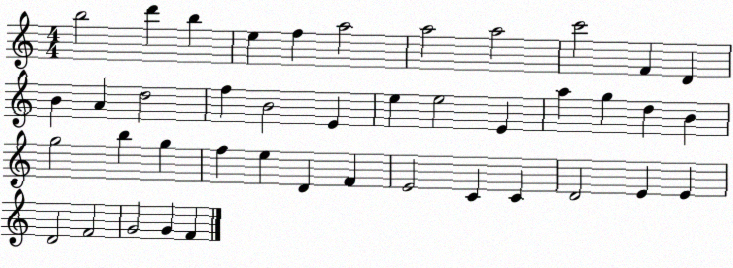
X:1
T:
M:4/4
L:1/8
K:C
b4 d'2 b2 | e2 f2 a4 | a4 a4 | c'4 F2 D2 |
B2 A2 d4 | f2 B4 E2 | e2 e4 E2 | a2 g2 d2 B2 |
g4 b2 g2 | f2 e2 D2 F2 | E4 C2 C2 | D4 E2 E2 |
D4 F4 | G4 G2 F2 |]